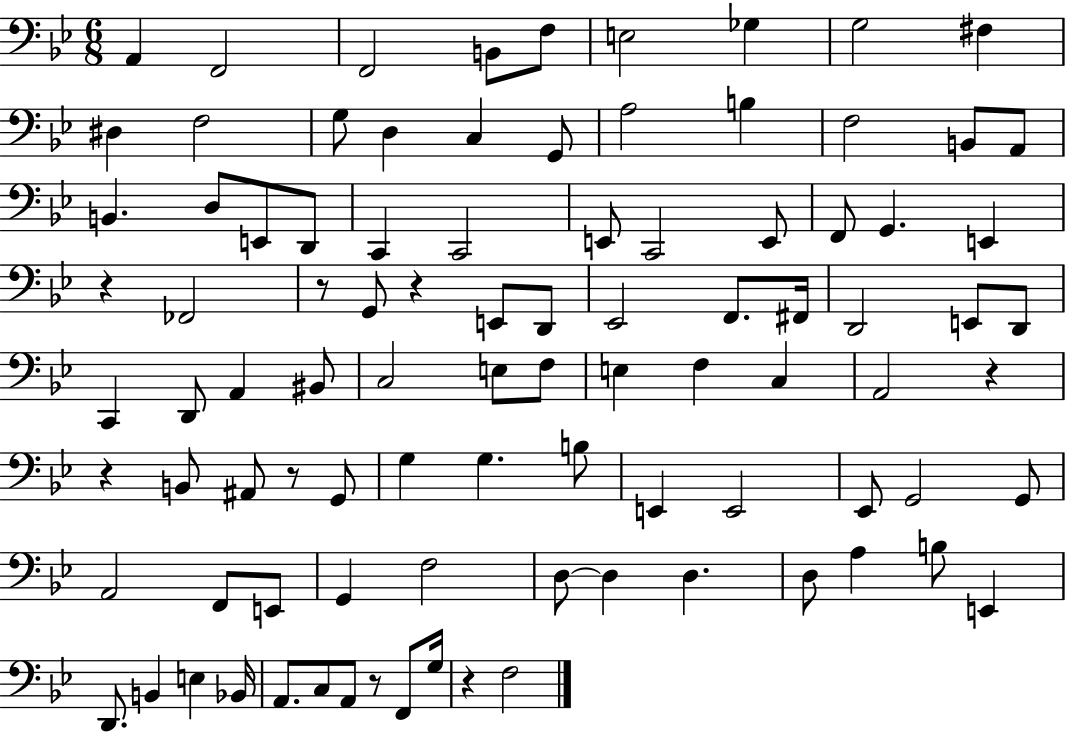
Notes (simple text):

A2/q F2/h F2/h B2/e F3/e E3/h Gb3/q G3/h F#3/q D#3/q F3/h G3/e D3/q C3/q G2/e A3/h B3/q F3/h B2/e A2/e B2/q. D3/e E2/e D2/e C2/q C2/h E2/e C2/h E2/e F2/e G2/q. E2/q R/q Fb2/h R/e G2/e R/q E2/e D2/e Eb2/h F2/e. F#2/s D2/h E2/e D2/e C2/q D2/e A2/q B#2/e C3/h E3/e F3/e E3/q F3/q C3/q A2/h R/q R/q B2/e A#2/e R/e G2/e G3/q G3/q. B3/e E2/q E2/h Eb2/e G2/h G2/e A2/h F2/e E2/e G2/q F3/h D3/e D3/q D3/q. D3/e A3/q B3/e E2/q D2/e. B2/q E3/q Bb2/s A2/e. C3/e A2/e R/e F2/e G3/s R/q F3/h